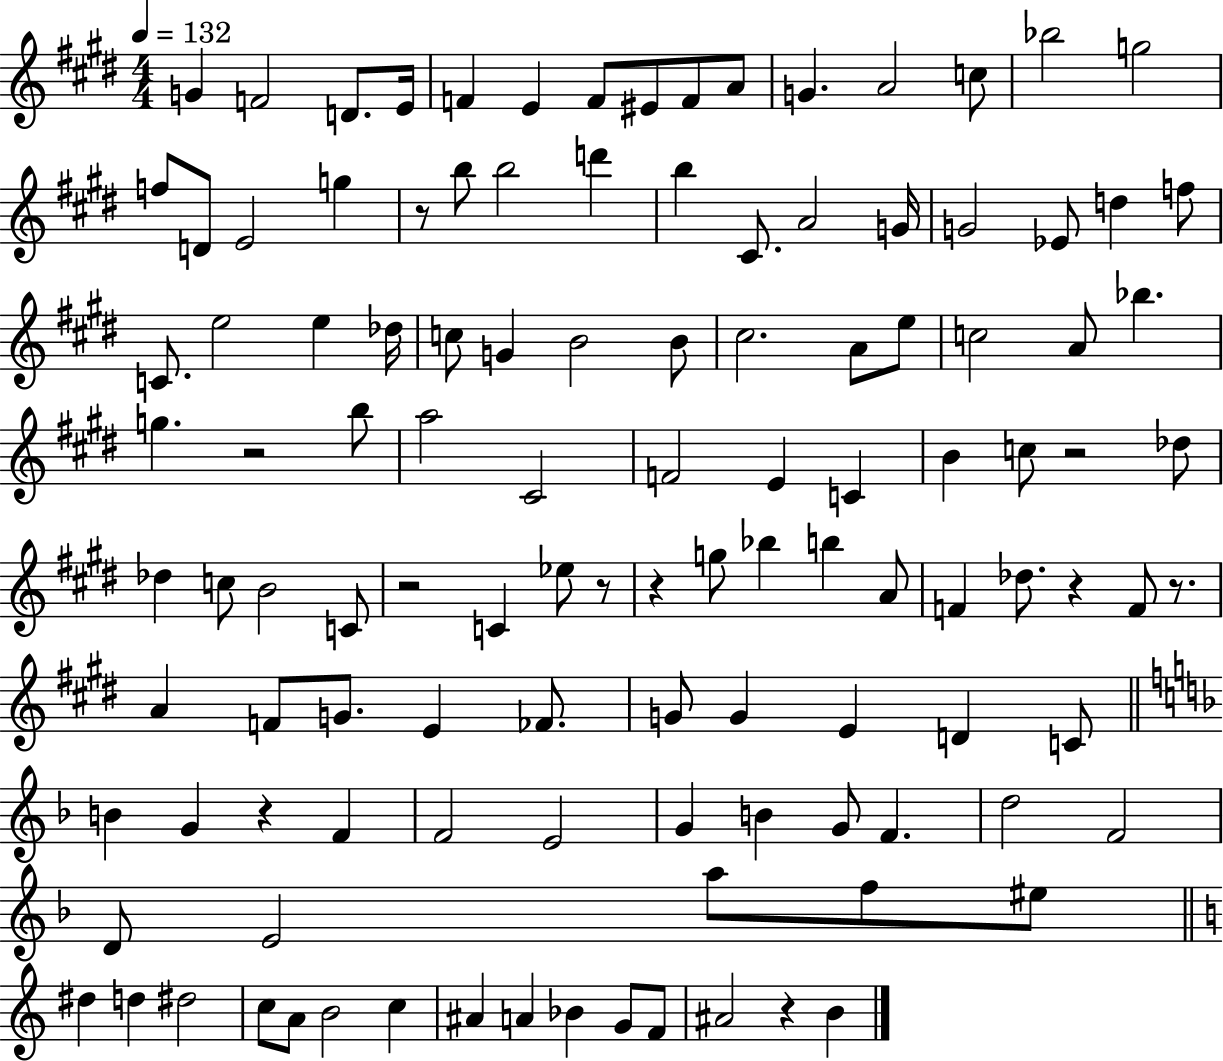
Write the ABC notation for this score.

X:1
T:
M:4/4
L:1/8
Q:1/4=132
K:E
=G2 =F4 =D3/2 E/2 | =F2 E2 =F ^E =F A | =G3 A4 =c | _b4 =g4 |
=f =D E4 =g2 | z b b4 =d'2 | b2 C3/2 A4 =G/2 | =G4 _E =d2 =f |
=C3/2 e4 e2 _d/2 | =c =G2 B4 B | c6 A e | =c4 A _b3 |
=g3 z4 b | a4 C4 | =F4 E2 =C2 | B2 =c z4 _d |
_d2 =c B4 =C | z4 =C2 _e z | z2 =g _b2 =b2 A | =F2 _d3/2 z2 =F z3/2 |
A2 =F =G3/2 E2 _F3/2 | =G =G2 E2 =D2 =C ||
K:Dm
=B2 G2 z2 F2 | F4 E4 | G2 =B2 G F3 | d4 F4 |
D E4 a f ^e ||
K:C
^d2 =d2 ^d4 | c A B4 c2 | ^A2 =A2 _B2 G F | ^A4 z2 B2 |]